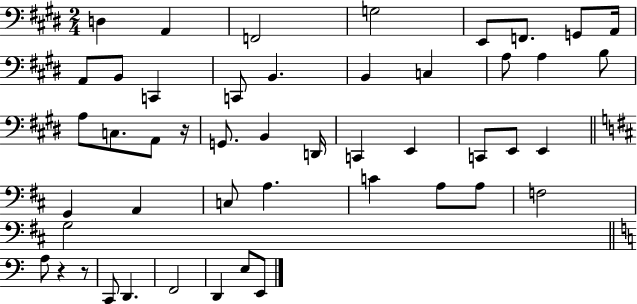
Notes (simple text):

D3/q A2/q F2/h G3/h E2/e F2/e. G2/e A2/s A2/e B2/e C2/q C2/e B2/q. B2/q C3/q A3/e A3/q B3/e A3/e C3/e. A2/e R/s G2/e. B2/q D2/s C2/q E2/q C2/e E2/e E2/q G2/q A2/q C3/e A3/q. C4/q A3/e A3/e F3/h G3/h A3/e R/q R/e C2/e D2/q. F2/h D2/q E3/e E2/e